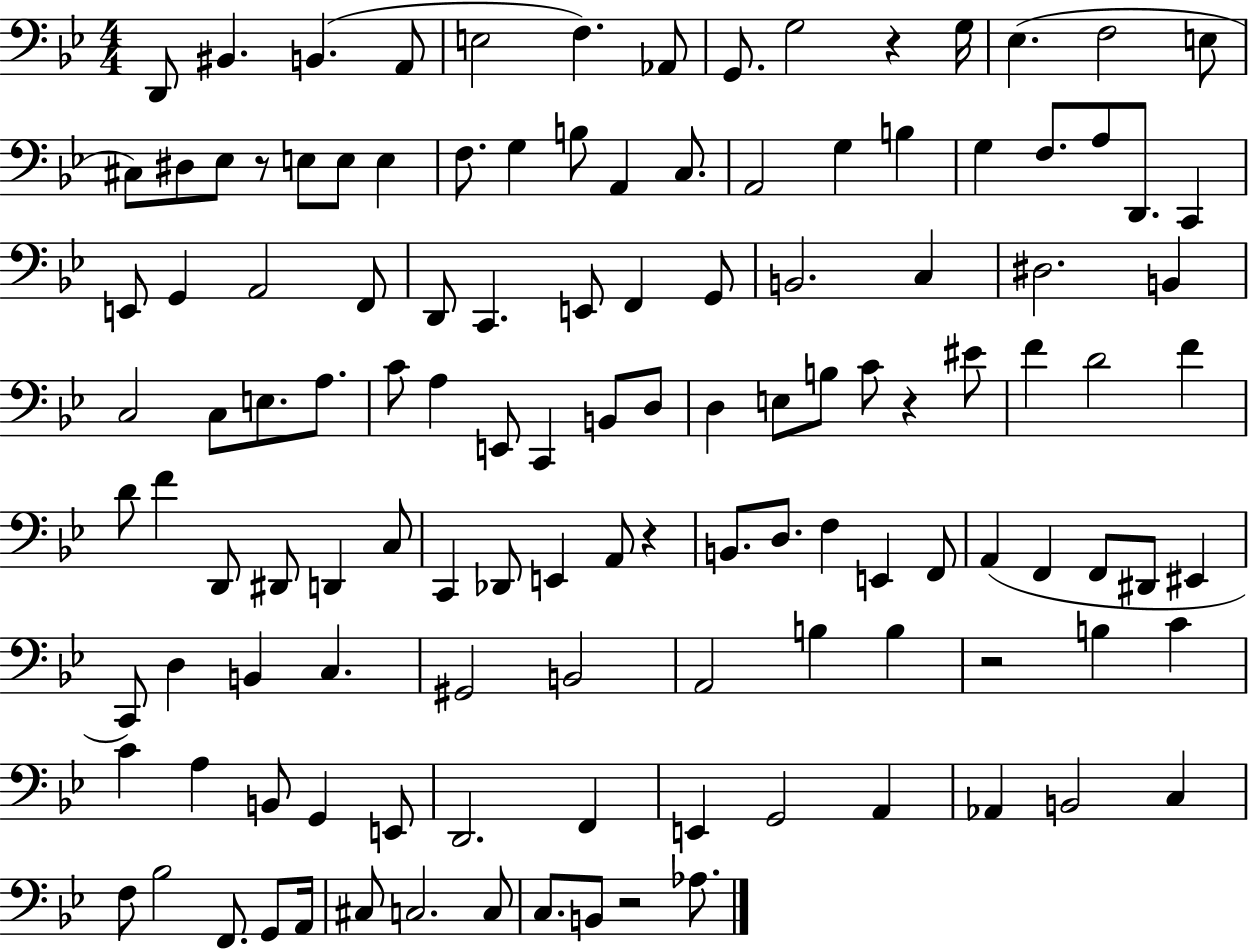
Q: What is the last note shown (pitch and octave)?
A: Ab3